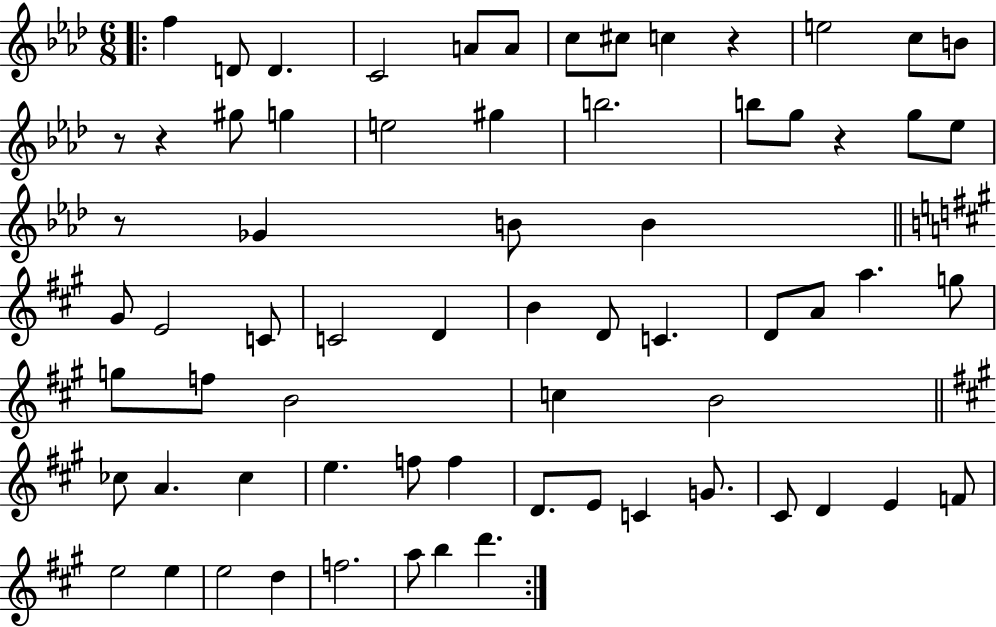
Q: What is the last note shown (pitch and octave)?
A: D6